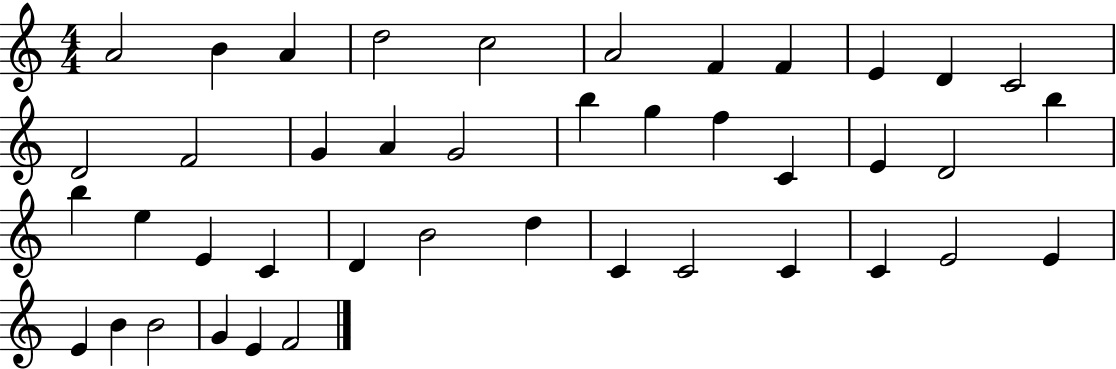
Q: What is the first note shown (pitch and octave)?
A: A4